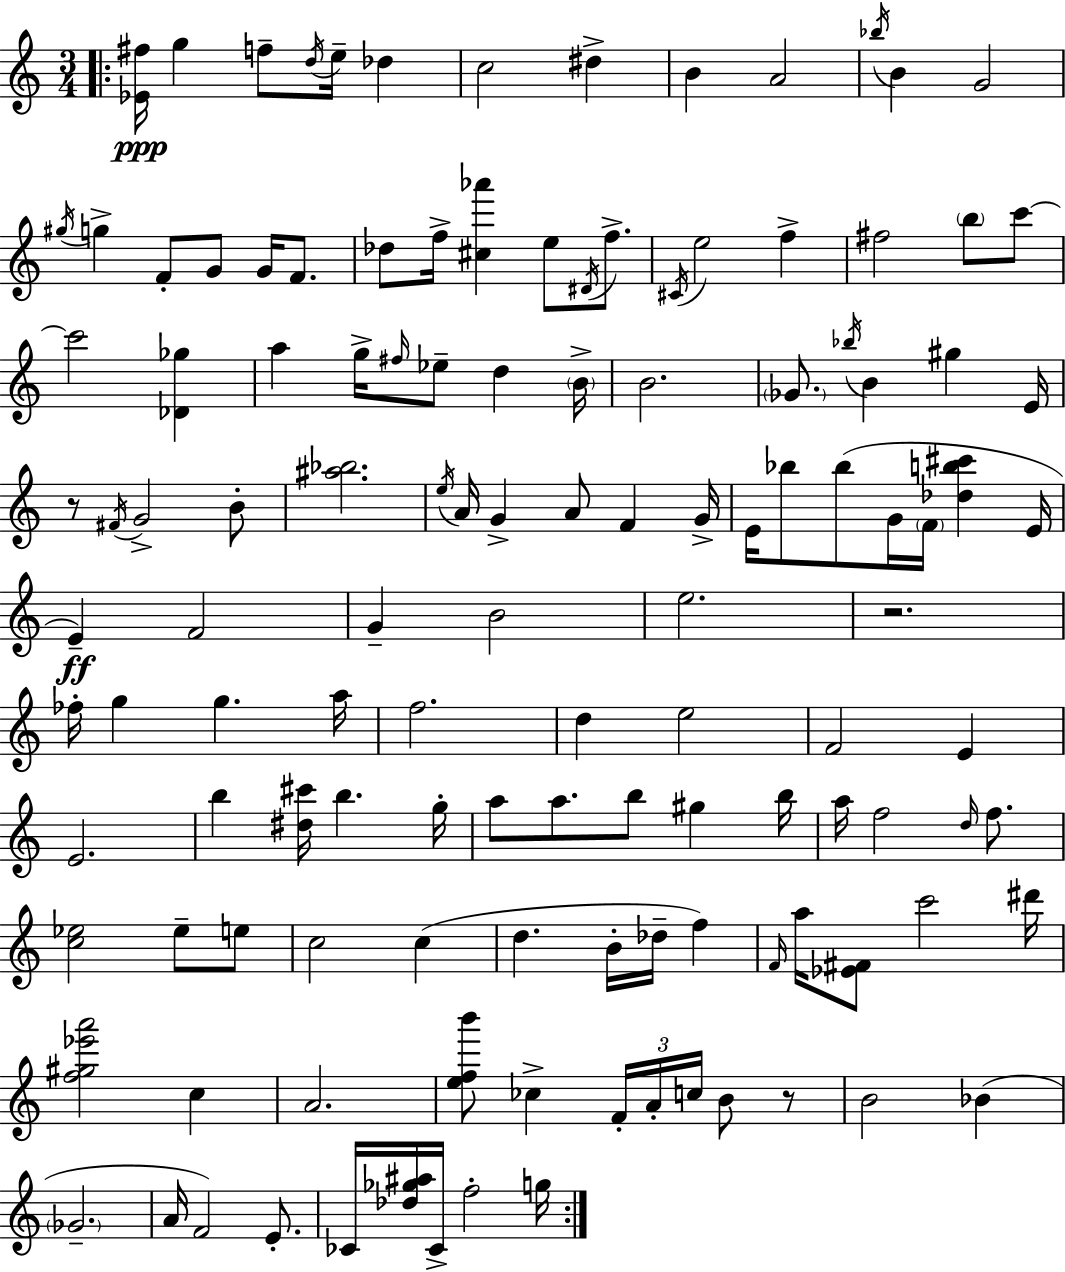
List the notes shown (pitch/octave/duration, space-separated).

[Eb4,F#5]/s G5/q F5/e {D5/s} E5/s Db5/q C5/h D#5/q B4/q A4/h {Bb5/s} B4/q G4/h {G#5/s} G5/q F4/e G4/e G4/s F4/e. Db5/e F5/s [C#5,Ab6]/q E5/e {D#4/s} F5/e. {C#4/s} E5/h F5/q F#5/h B5/e C6/e C6/h [Db4,Gb5]/q A5/q G5/s {F#5/s} Eb5/e D5/q B4/s B4/h. Gb4/e. {Bb5/s} B4/q G#5/q E4/s R/e {F#4/s} G4/h B4/e [A#5,Bb5]/h. {E5/s} A4/s G4/q A4/e F4/q G4/s E4/s Bb5/e Bb5/e G4/s F4/s [Db5,B5,C#6]/q E4/s E4/q F4/h G4/q B4/h E5/h. R/h. Fb5/s G5/q G5/q. A5/s F5/h. D5/q E5/h F4/h E4/q E4/h. B5/q [D#5,C#6]/s B5/q. G5/s A5/e A5/e. B5/e G#5/q B5/s A5/s F5/h {D5/s} F5/e. [C5,Eb5]/h Eb5/e E5/e C5/h C5/q D5/q. B4/s Db5/s F5/q {F4/s} A5/s [Eb4,F#4]/e C6/h D#6/s [F5,G#5,Eb6,A6]/h C5/q A4/h. [E5,F5,B6]/e Cb5/q 3(F4/s A4/s C5/s) B4/e R/e B4/h Bb4/q Gb4/h. A4/s F4/h E4/e. Cb4/s [Db5,Gb5,A#5]/s Cb4/s F5/h G5/s